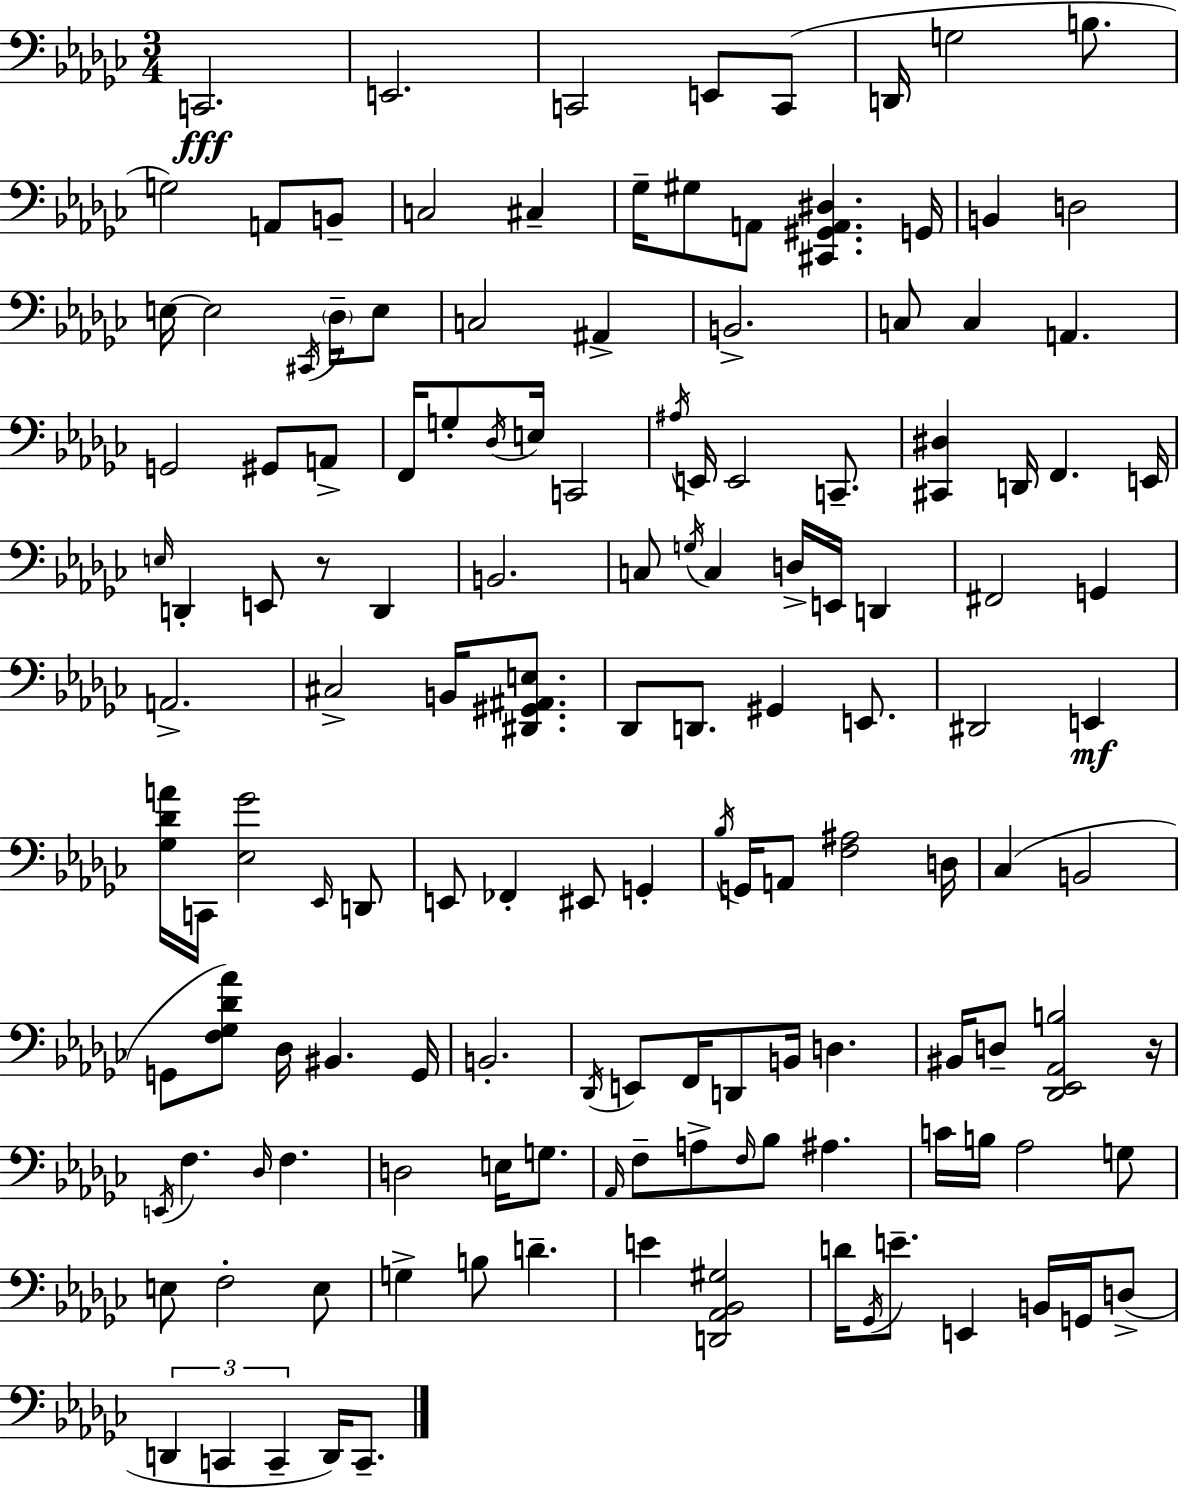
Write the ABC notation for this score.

X:1
T:
M:3/4
L:1/8
K:Ebm clef=bass
!fff!=C,,6 | =E,,6 | =C,,4 =E,, (=C,, | =D,,/2 =G,4 =B,3/2 |
=G,4) =A,, !tenuto!=B,, | =C,4 !tenuto!^C,2 | !tenuto!G,/2 ^G, =A,, [^C,,^G,,=A,,^D,]3 =G,,/2 | =B,,2 =D,4 |
=E,/2- =E,4 {/^C,,/2} !tenuto!D,/2 =E, | =C,4 !accent!^A,,2 | !accent!=B,,6 | =C, =C,2 =A,,3 |
=G,,4 ^G,, !accent!=A,, | F,,/2 .=G, {/D,/2} =E,/2 =C,,4 | {/^A,/2} =E,,/2 =E,,4 !tenuto!=C,,3/2 | [^C,,^D,]2 =D,,/2 F,,3 =E,,/2 |
{=E,/2} .=D,,2 =E,, z =D,,2 | =B,,6 | =C, {/=G,/2} =C,2 !accent!=D,/2 =E,,/2 =D,,2 | ^F,,4 =G,,2 |
!accent!=A,,6 | !accent!^C,4 =B,,/2 [^D,,^G,,^A,,=E,]3/2 | D,, =D,,3/2 ^G,,2 =E,,3/2 | ^D,,4 !mf!=E,,2 |
[G,D=A]/2 =C,,/2 [E,G]4 {E,,/2} =D,, | =E,, ._F,,2 ^E,, .=G,,2 | {/B,/2} =G,,/2 =A,, [F,^A,]4 =D,/2 | (C,2 =B,,4 |
=G,, [F,_G,DA]) D,/2 ^B,,3 =G,,/2 | .=B,,6 | {/D,,/2} =E,, F,,/2 =D,, =B,,/2 =D,3 | ^B,,/2 !tenuto!=D, [_D,,E,,A,,=B,]4 z/2 |
{/=E,,/2} F,3 {D,/2} F,3 | =D,4 =E,/2 =G,3/2 | {A,,/2} !tenuto!F, !accent!=A, {F,/2} B, ^A,3 | =C/2 =B,/2 A,4 =G, |
=E, .F,4 =E, | !accent!=G,2 =B, !tenuto!=D3 | =E2 [=D,,A,,B,,^G,]4 | =D/2 {/G,,/2} !tenuto!=E3/2 =E,,2 =B,,/2 =G,,/2 (!accent!=D, |
(3=D,,2 =C,,2 !tenuto!=C,,2 =D,,/2) !tenuto!=C,,3/2 |]